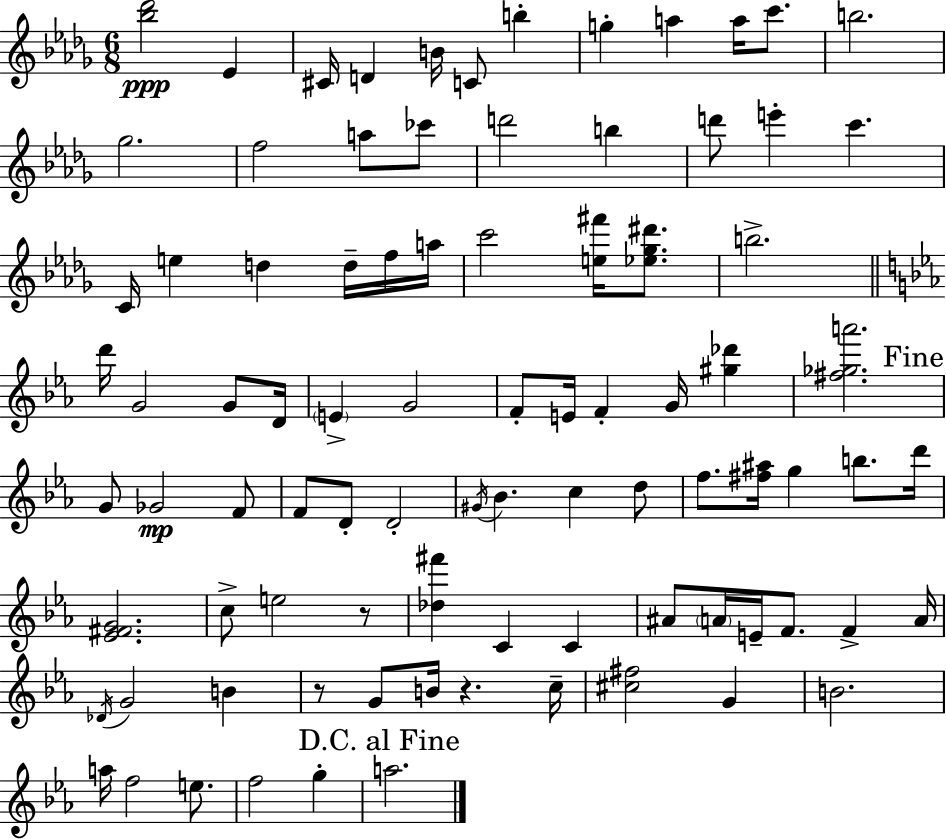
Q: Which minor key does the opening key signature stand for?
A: Bb minor